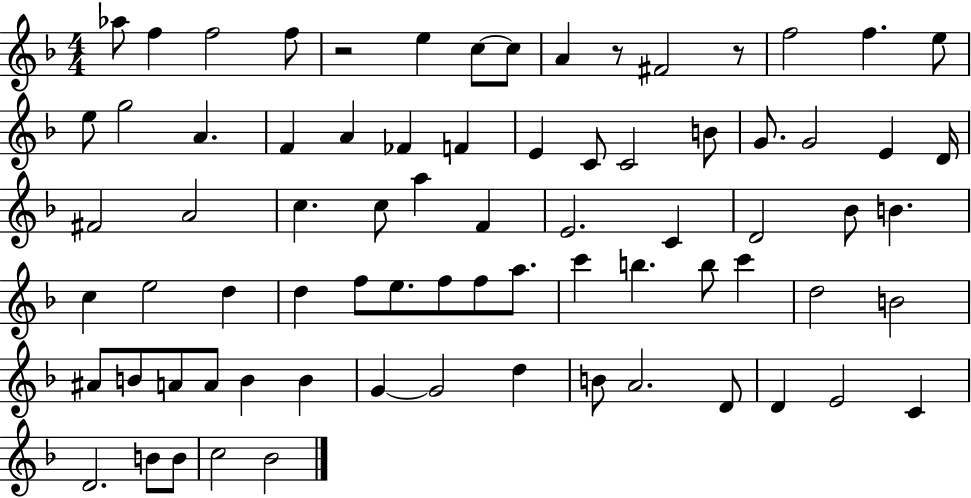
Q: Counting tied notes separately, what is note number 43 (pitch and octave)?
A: F5